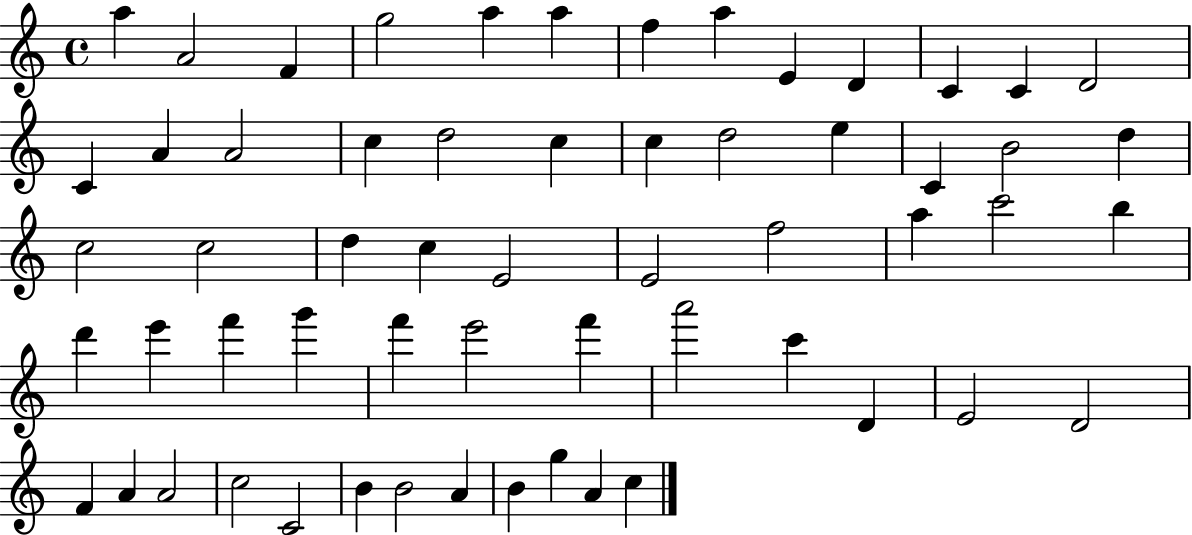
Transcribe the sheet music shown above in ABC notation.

X:1
T:
M:C
L:1/8
K:C
a2 A4 F2 | g4 a2 a2 | f2 a2 E2 D2 | C2 C2 D4 |
C2 A2 A4 | c2 d4 c2 | c2 d4 e2 | C2 B4 d2 |
c4 c4 | d2 c2 E4 | E4 f4 | a2 c'4 b2 |
d'2 e'2 f'2 g'2 | f'2 e'4 f'2 | a'4 c'2 D2 | E4 D4 |
F2 A2 A4 | c4 C4 | B2 B4 A2 | B2 g2 A2 c2 |]